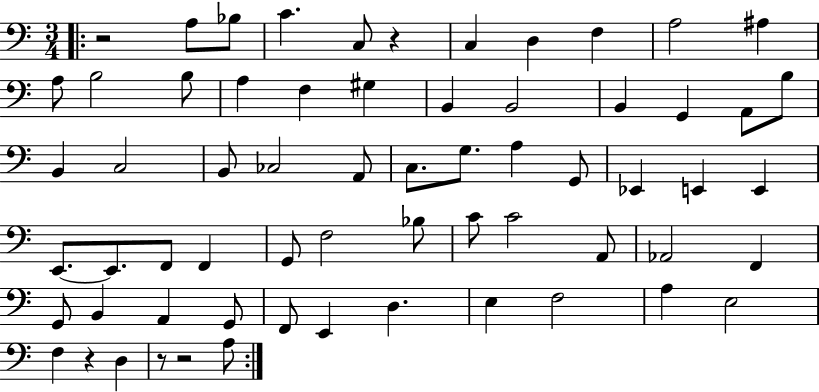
R/h A3/e Bb3/e C4/q. C3/e R/q C3/q D3/q F3/q A3/h A#3/q A3/e B3/h B3/e A3/q F3/q G#3/q B2/q B2/h B2/q G2/q A2/e B3/e B2/q C3/h B2/e Cb3/h A2/e C3/e. G3/e. A3/q G2/e Eb2/q E2/q E2/q E2/e. E2/e. F2/e F2/q G2/e F3/h Bb3/e C4/e C4/h A2/e Ab2/h F2/q G2/e B2/q A2/q G2/e F2/e E2/q D3/q. E3/q F3/h A3/q E3/h F3/q R/q D3/q R/e R/h A3/e